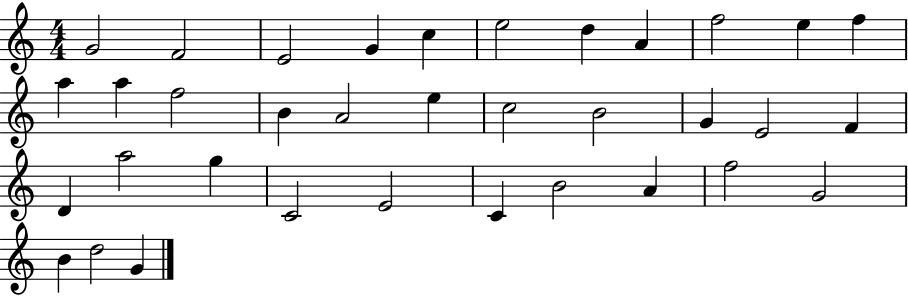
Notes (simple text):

G4/h F4/h E4/h G4/q C5/q E5/h D5/q A4/q F5/h E5/q F5/q A5/q A5/q F5/h B4/q A4/h E5/q C5/h B4/h G4/q E4/h F4/q D4/q A5/h G5/q C4/h E4/h C4/q B4/h A4/q F5/h G4/h B4/q D5/h G4/q